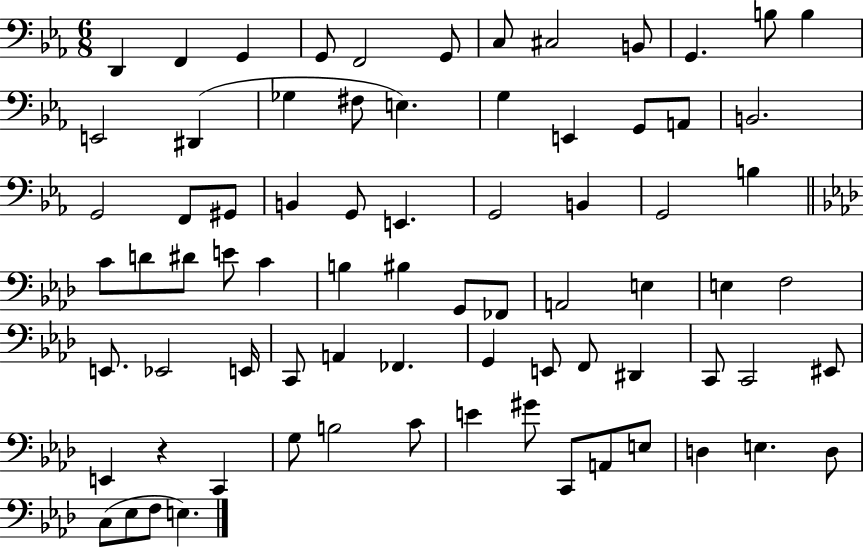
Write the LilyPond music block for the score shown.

{
  \clef bass
  \numericTimeSignature
  \time 6/8
  \key ees \major
  d,4 f,4 g,4 | g,8 f,2 g,8 | c8 cis2 b,8 | g,4. b8 b4 | \break e,2 dis,4( | ges4 fis8 e4.) | g4 e,4 g,8 a,8 | b,2. | \break g,2 f,8 gis,8 | b,4 g,8 e,4. | g,2 b,4 | g,2 b4 | \break \bar "||" \break \key f \minor c'8 d'8 dis'8 e'8 c'4 | b4 bis4 g,8 fes,8 | a,2 e4 | e4 f2 | \break e,8. ees,2 e,16 | c,8 a,4 fes,4. | g,4 e,8 f,8 dis,4 | c,8 c,2 eis,8 | \break e,4 r4 c,4 | g8 b2 c'8 | e'4 gis'8 c,8 a,8 e8 | d4 e4. d8 | \break c8( ees8 f8 e4.) | \bar "|."
}